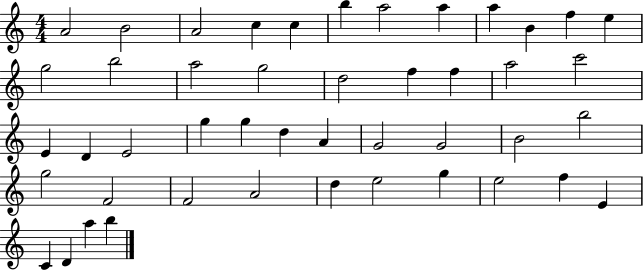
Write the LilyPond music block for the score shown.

{
  \clef treble
  \numericTimeSignature
  \time 4/4
  \key c \major
  a'2 b'2 | a'2 c''4 c''4 | b''4 a''2 a''4 | a''4 b'4 f''4 e''4 | \break g''2 b''2 | a''2 g''2 | d''2 f''4 f''4 | a''2 c'''2 | \break e'4 d'4 e'2 | g''4 g''4 d''4 a'4 | g'2 g'2 | b'2 b''2 | \break g''2 f'2 | f'2 a'2 | d''4 e''2 g''4 | e''2 f''4 e'4 | \break c'4 d'4 a''4 b''4 | \bar "|."
}